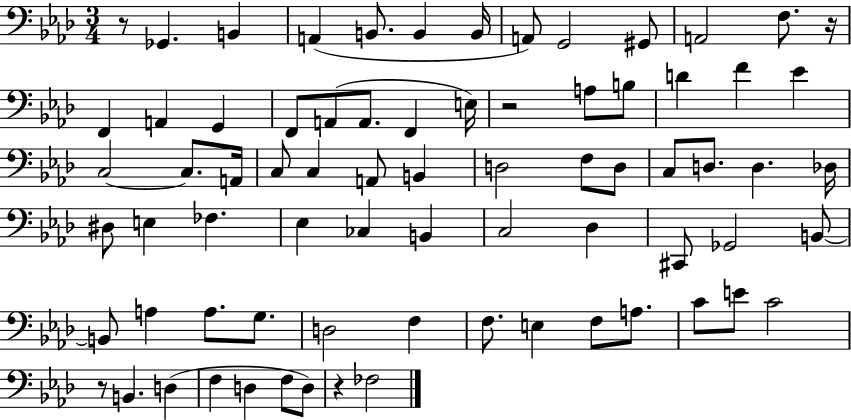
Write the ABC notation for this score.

X:1
T:
M:3/4
L:1/8
K:Ab clef=bass
z _G,,3 =B,,2 | (=A,,2 =B,,3/2 =B,,2 =B,,/2 | =A,,) G,,4 ^G,, | =A,,4 F,3/2 z/2 |
F,,2 =A,,2 G,,2 | F,, (=A,, =A,,3/2 F,,2 =E,/2) | z4 =A, =B, | =D2 F2 E2 |
C,4- C,3/2 =A,,/2 | C, C,2 =A,, =B,,2 | =D,4 F, =D, | C, =D,3/2 =D,3 _D,/2 |
^D, =E,2 _F,3 | E,2 _C,2 =B,,2 | C,4 D,2 | ^C,, _G,,4 =B,,- |
=B,, =A,2 =A,3/2 G,3/2 | =D,4 F,2 | F,3/2 =E,2 F, =A,3/2 | C =E C4 |
z =B,,3 (=D,2 | F,2 =D,2 F, =D,) | z2 _F,4 |]